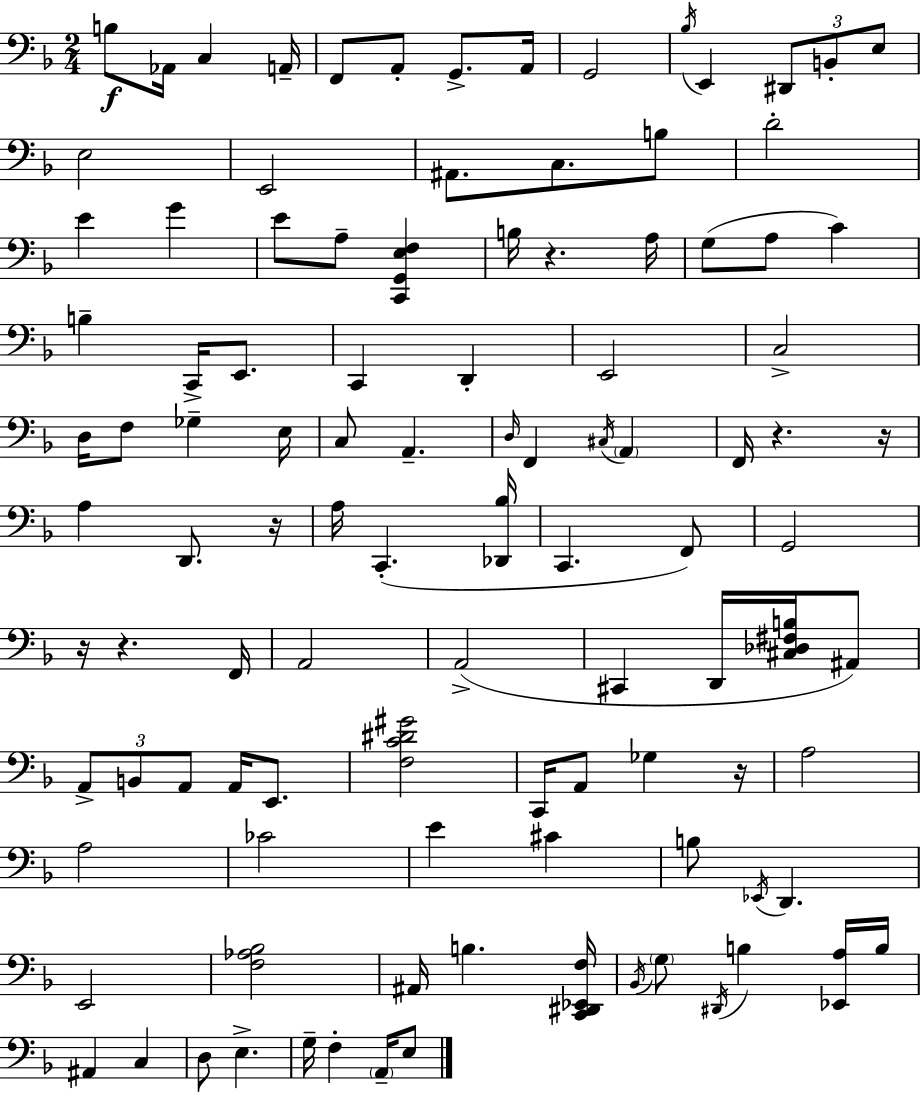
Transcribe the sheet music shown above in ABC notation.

X:1
T:
M:2/4
L:1/8
K:F clef=bass
!f!=B, _A,,/2 C,2 !tenuto!=A,,/2 | F,, .A,, !accent!G,,3/2 A,,/2 | G,,4 | {/B,/2} E,,2 (3^D,, .=B,, E, |
E,4 | E,,4 | ^A,,3/2 C,3/2 =B, | .D4 |
E2 G2 | E !tenuto!A, [C,,G,,E,F,]2 | =B,/2 z3 A,/2 | (G, A, C2) |
!tenuto!=B,2 !accent!C,,/2 E,,3/2 | C,,2 .D,,2 | E,,4 | !accent!C,4 |
D,/2 F, !tenuto!_G,2 E,/2 | C, !tenuto!A,,3 | {D,/2} F,,2 {/^C,/2} A,,2 | F,,/2 z3 z/2 |
A,2 D,,3/2 z/2 | A,/2 (.C,,3 [_D,,B,]/2 | C,,3 F,,) | G,,4 |
z/2 z3 F,,/2 | A,,4 | (!accent!A,,4 | ^C,,2 D,,/2 [^C,_D,^F,=B,]/2 ^A,,) |
(3!accent!A,, =B,, A,, A,,/2 E,,3/2 | [F,C^D^G]4 | C,,/2 A,, _G,2 z/2 | A,4 |
A,4 | _C4 | E2 ^C2 | =B, {/_E,,/2} D,,3 |
E,,4 | [F,_A,B,]4 | ^A,,/2 =B,3 [C,,^D,,_E,,F,]/2 | {/B,,/2} G, {/^D,,/2} =B,2 [_E,,A,]/2 =B,/2 |
^A,,2 C,2 | D, !accent!E,3 | !tenuto!G,/2 .F,2 !tenuto!A,,/2 E, |]